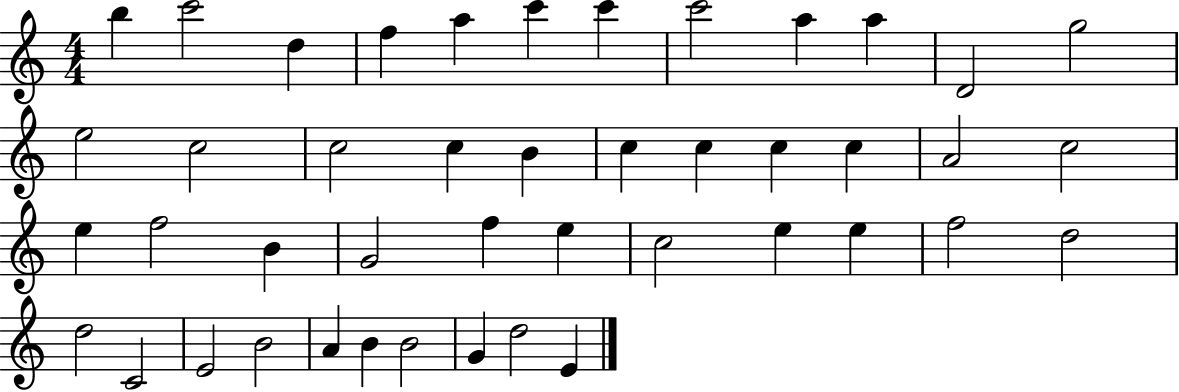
B5/q C6/h D5/q F5/q A5/q C6/q C6/q C6/h A5/q A5/q D4/h G5/h E5/h C5/h C5/h C5/q B4/q C5/q C5/q C5/q C5/q A4/h C5/h E5/q F5/h B4/q G4/h F5/q E5/q C5/h E5/q E5/q F5/h D5/h D5/h C4/h E4/h B4/h A4/q B4/q B4/h G4/q D5/h E4/q